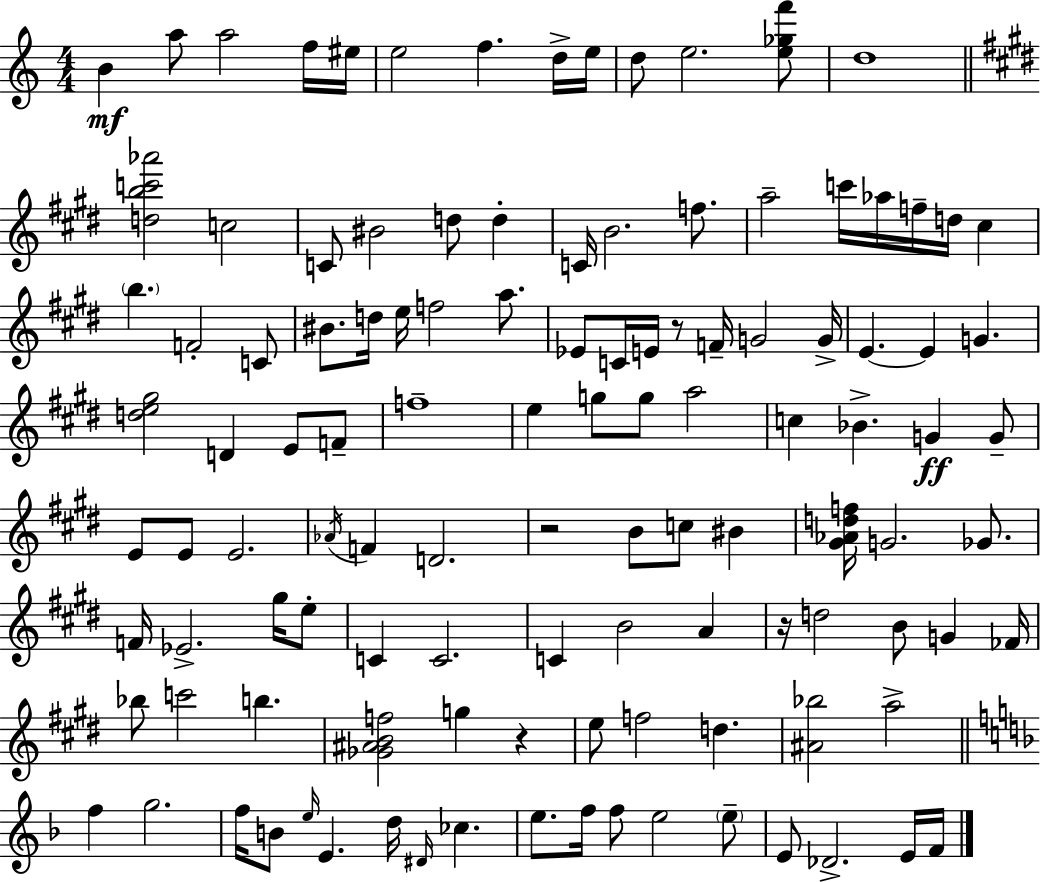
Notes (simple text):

B4/q A5/e A5/h F5/s E#5/s E5/h F5/q. D5/s E5/s D5/e E5/h. [E5,Gb5,F6]/e D5/w [D5,B5,C6,Ab6]/h C5/h C4/e B#4/h D5/e D5/q C4/s B4/h. F5/e. A5/h C6/s Ab5/s F5/s D5/s C#5/q B5/q. F4/h C4/e B#4/e. D5/s E5/s F5/h A5/e. Eb4/e C4/s E4/s R/e F4/s G4/h G4/s E4/q. E4/q G4/q. [D5,E5,G#5]/h D4/q E4/e F4/e F5/w E5/q G5/e G5/e A5/h C5/q Bb4/q. G4/q G4/e E4/e E4/e E4/h. {Ab4/s} F4/q D4/h. R/h B4/e C5/e B#4/q [G#4,Ab4,D5,F5]/s G4/h. Gb4/e. F4/s Eb4/h. G#5/s E5/e C4/q C4/h. C4/q B4/h A4/q R/s D5/h B4/e G4/q Fb4/s Bb5/e C6/h B5/q. [Gb4,A#4,B4,F5]/h G5/q R/q E5/e F5/h D5/q. [A#4,Bb5]/h A5/h F5/q G5/h. F5/s B4/e {E5/s} E4/q. D5/s {D#4/s} Cb5/q. E5/e. F5/s F5/e E5/h E5/e E4/e Db4/h. E4/s F4/s